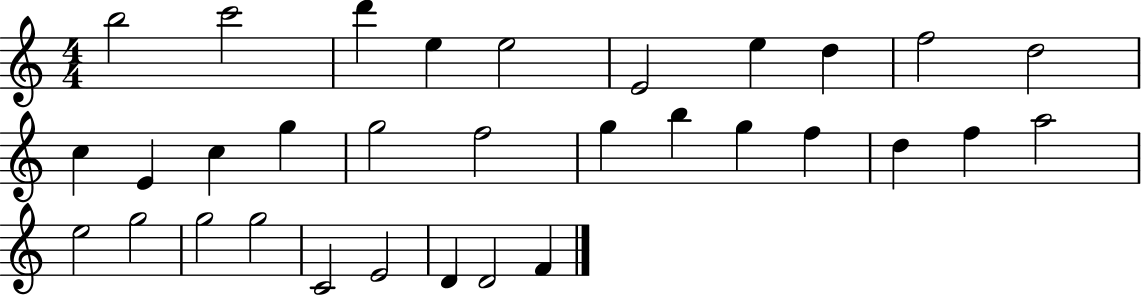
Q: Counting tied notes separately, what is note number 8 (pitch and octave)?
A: D5